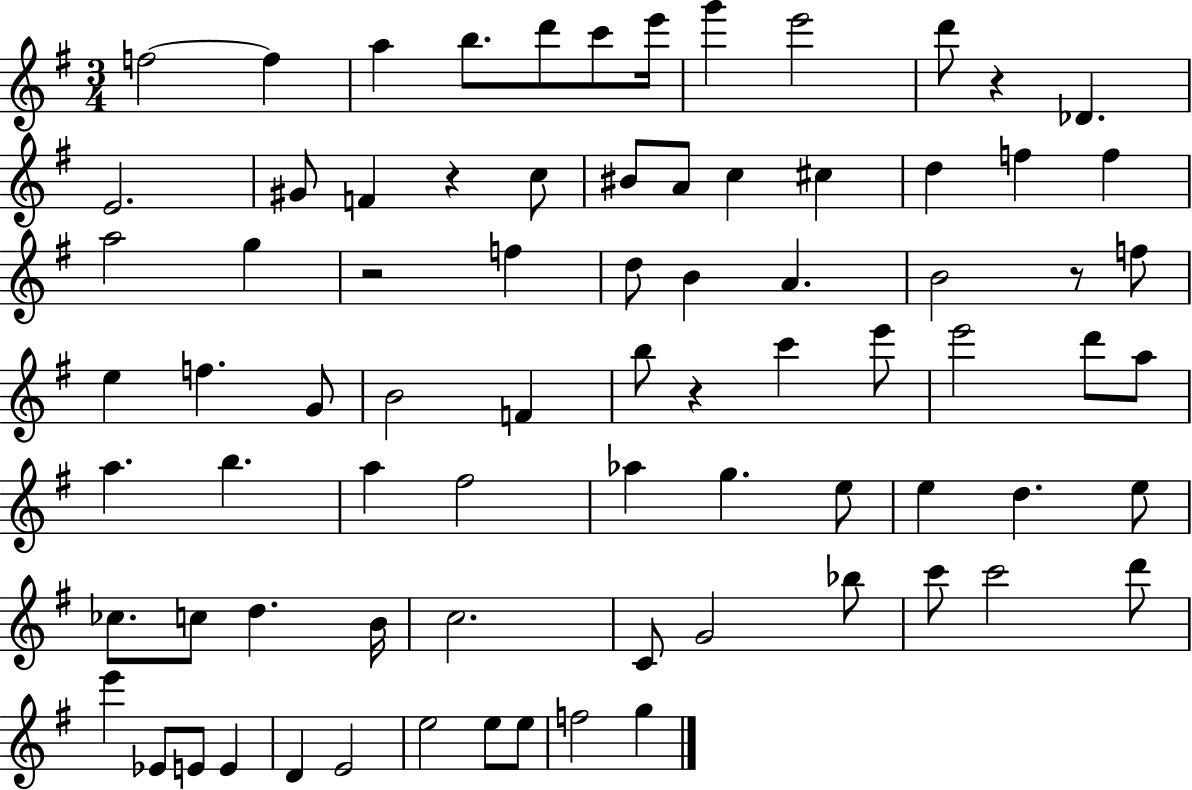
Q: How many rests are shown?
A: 5